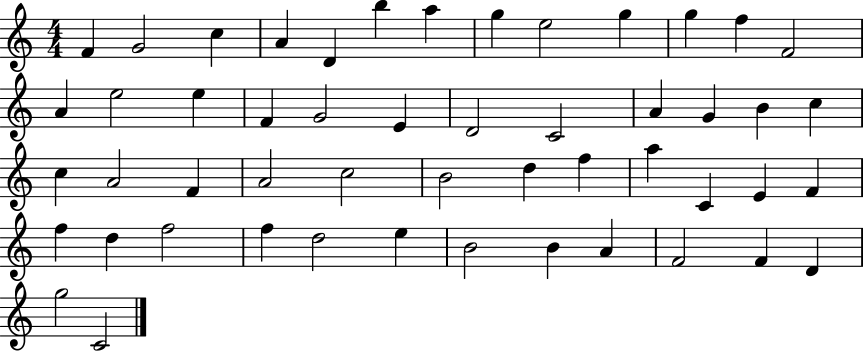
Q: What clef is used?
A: treble